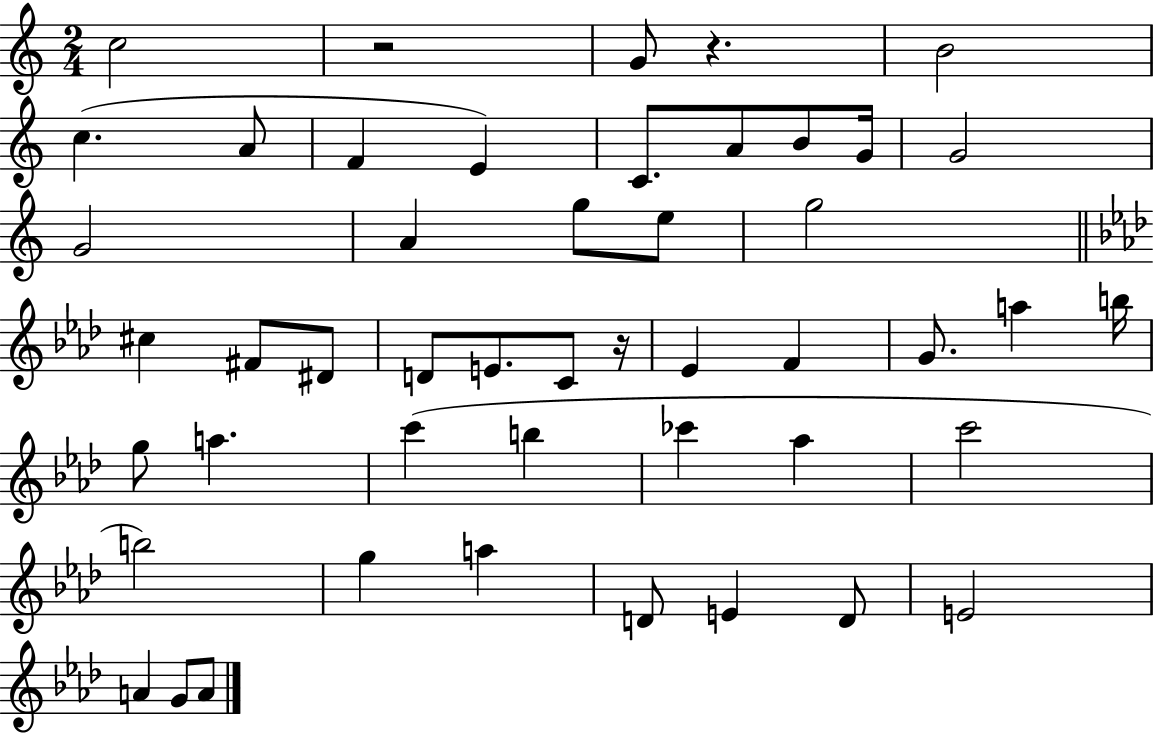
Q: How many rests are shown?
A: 3